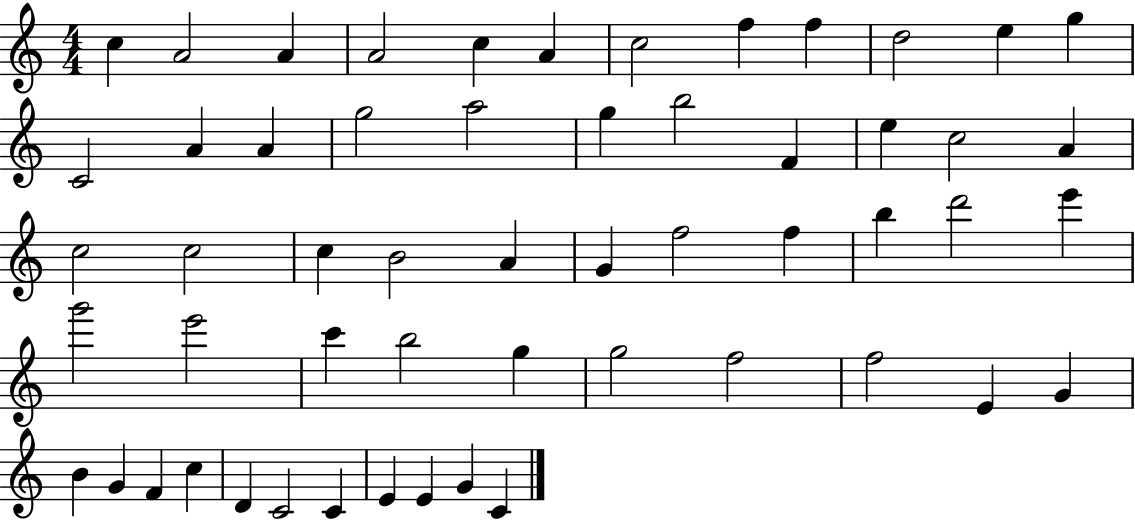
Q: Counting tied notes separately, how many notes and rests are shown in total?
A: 55